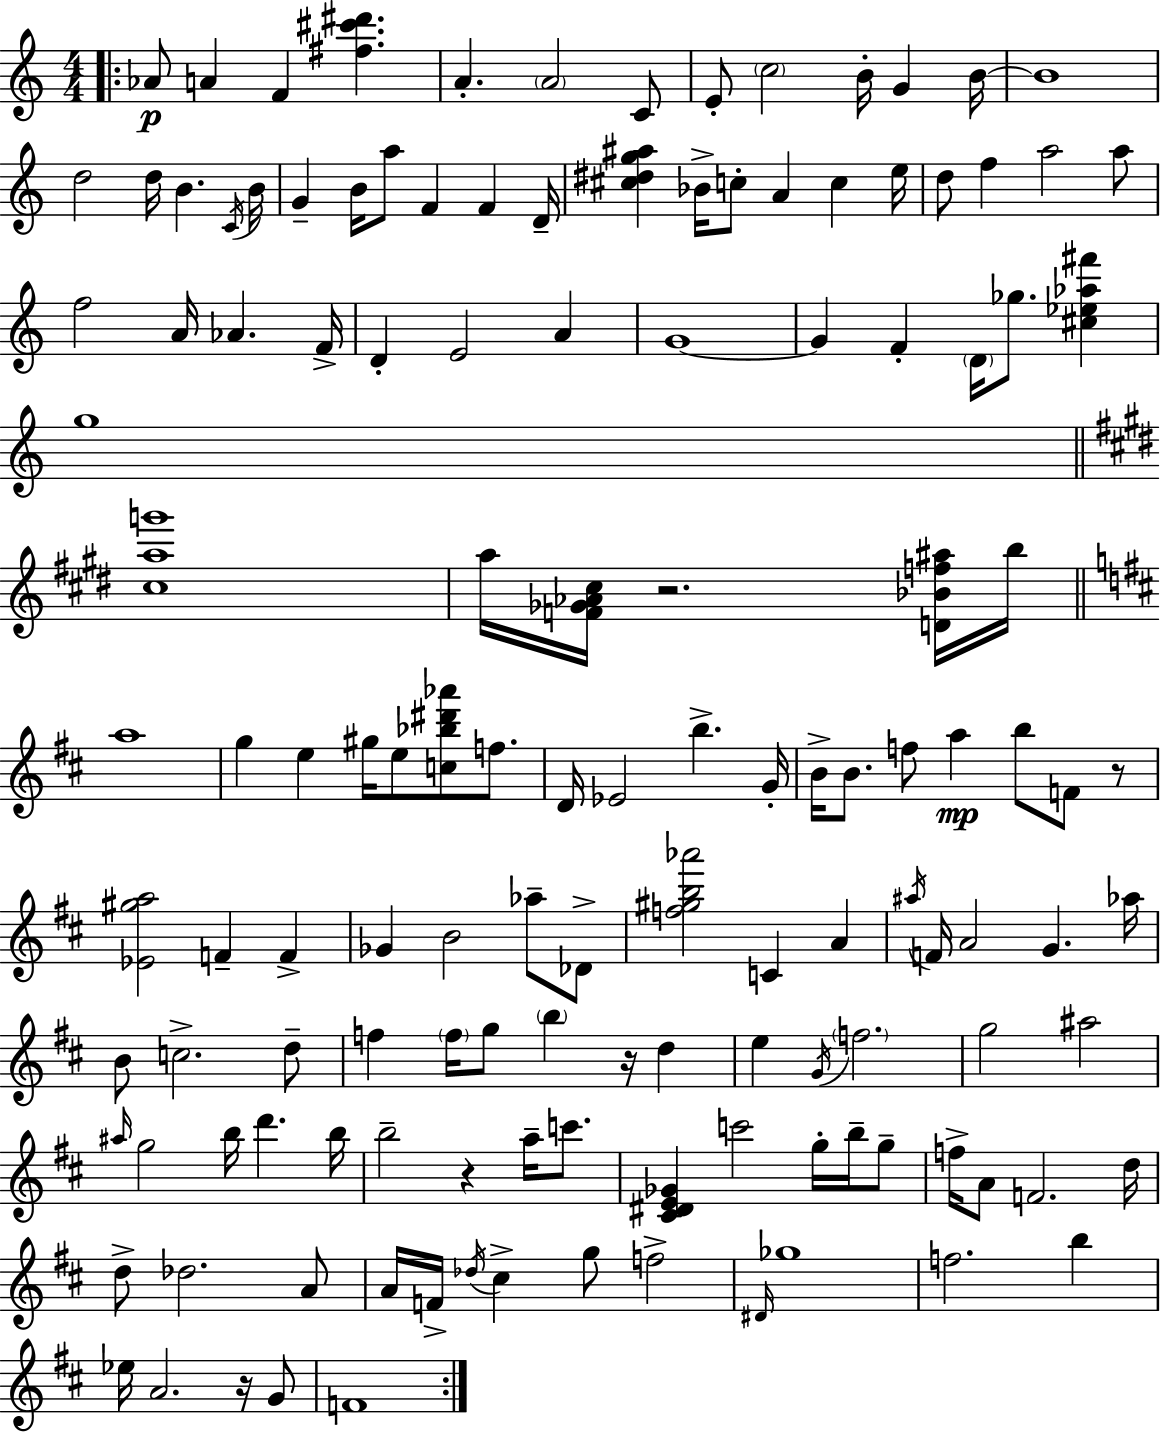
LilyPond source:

{
  \clef treble
  \numericTimeSignature
  \time 4/4
  \key a \minor
  \repeat volta 2 { \bar ".|:" aes'8\p a'4 f'4 <fis'' cis''' dis'''>4. | a'4.-. \parenthesize a'2 c'8 | e'8-. \parenthesize c''2 b'16-. g'4 b'16~ | b'1 | \break d''2 d''16 b'4. \acciaccatura { c'16 } b'16 | g'4-- b'16 a''8 f'4 f'4 d'16-- | <cis'' dis'' g'' ais''>4 bes'16-> c''8-. a'4 c''4 e''16 | d''8 f''4 a''2 a''8 | \break f''2 a'16 aes'4. f'16-> | d'4-. e'2 a'4 | g'1~ | g'4 f'4-. \parenthesize d'16 ges''8. <cis'' ees'' aes'' fis'''>4 | \break g''1 | \bar "||" \break \key e \major <cis'' a'' g'''>1 | a''16 <f' ges' aes' cis''>16 r2. <d' bes' f'' ais''>16 b''16 | \bar "||" \break \key d \major a''1 | g''4 e''4 gis''16 e''8 <c'' bes'' dis''' aes'''>8 f''8. | d'16 ees'2 b''4.-> g'16-. | b'16-> b'8. f''8 a''4\mp b''8 f'8 r8 | \break <ees' gis'' a''>2 f'4-- f'4-> | ges'4 b'2 aes''8-- des'8-> | <f'' gis'' b'' aes'''>2 c'4 a'4 | \acciaccatura { ais''16 } f'16 a'2 g'4. aes''16 | \break b'8 c''2.-> d''8-- | f''4 \parenthesize f''16 g''8 \parenthesize b''4 r16 d''4 | e''4 \acciaccatura { g'16 } \parenthesize f''2. | g''2 ais''2 | \break \grace { ais''16 } g''2 b''16 d'''4. b''16 | b''2-- r4 a''16-- c'''8. | <cis' dis' e' ges'>4 c'''2 g''16-. b''16-- g''8-- | f''16-> a'8 f'2. d''16 | \break d''8-> des''2. a'8 | a'16 f'16-> \acciaccatura { des''16 } cis''4-> g''8 f''2-> | \grace { dis'16 } ges''1 | f''2. b''4 | \break ees''16 a'2. r16 g'8 | f'1 | }
}